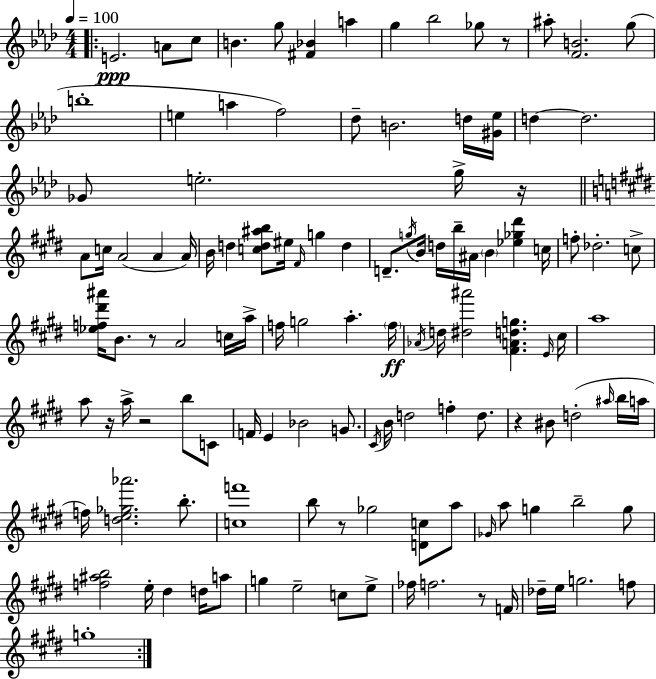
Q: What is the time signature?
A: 4/4